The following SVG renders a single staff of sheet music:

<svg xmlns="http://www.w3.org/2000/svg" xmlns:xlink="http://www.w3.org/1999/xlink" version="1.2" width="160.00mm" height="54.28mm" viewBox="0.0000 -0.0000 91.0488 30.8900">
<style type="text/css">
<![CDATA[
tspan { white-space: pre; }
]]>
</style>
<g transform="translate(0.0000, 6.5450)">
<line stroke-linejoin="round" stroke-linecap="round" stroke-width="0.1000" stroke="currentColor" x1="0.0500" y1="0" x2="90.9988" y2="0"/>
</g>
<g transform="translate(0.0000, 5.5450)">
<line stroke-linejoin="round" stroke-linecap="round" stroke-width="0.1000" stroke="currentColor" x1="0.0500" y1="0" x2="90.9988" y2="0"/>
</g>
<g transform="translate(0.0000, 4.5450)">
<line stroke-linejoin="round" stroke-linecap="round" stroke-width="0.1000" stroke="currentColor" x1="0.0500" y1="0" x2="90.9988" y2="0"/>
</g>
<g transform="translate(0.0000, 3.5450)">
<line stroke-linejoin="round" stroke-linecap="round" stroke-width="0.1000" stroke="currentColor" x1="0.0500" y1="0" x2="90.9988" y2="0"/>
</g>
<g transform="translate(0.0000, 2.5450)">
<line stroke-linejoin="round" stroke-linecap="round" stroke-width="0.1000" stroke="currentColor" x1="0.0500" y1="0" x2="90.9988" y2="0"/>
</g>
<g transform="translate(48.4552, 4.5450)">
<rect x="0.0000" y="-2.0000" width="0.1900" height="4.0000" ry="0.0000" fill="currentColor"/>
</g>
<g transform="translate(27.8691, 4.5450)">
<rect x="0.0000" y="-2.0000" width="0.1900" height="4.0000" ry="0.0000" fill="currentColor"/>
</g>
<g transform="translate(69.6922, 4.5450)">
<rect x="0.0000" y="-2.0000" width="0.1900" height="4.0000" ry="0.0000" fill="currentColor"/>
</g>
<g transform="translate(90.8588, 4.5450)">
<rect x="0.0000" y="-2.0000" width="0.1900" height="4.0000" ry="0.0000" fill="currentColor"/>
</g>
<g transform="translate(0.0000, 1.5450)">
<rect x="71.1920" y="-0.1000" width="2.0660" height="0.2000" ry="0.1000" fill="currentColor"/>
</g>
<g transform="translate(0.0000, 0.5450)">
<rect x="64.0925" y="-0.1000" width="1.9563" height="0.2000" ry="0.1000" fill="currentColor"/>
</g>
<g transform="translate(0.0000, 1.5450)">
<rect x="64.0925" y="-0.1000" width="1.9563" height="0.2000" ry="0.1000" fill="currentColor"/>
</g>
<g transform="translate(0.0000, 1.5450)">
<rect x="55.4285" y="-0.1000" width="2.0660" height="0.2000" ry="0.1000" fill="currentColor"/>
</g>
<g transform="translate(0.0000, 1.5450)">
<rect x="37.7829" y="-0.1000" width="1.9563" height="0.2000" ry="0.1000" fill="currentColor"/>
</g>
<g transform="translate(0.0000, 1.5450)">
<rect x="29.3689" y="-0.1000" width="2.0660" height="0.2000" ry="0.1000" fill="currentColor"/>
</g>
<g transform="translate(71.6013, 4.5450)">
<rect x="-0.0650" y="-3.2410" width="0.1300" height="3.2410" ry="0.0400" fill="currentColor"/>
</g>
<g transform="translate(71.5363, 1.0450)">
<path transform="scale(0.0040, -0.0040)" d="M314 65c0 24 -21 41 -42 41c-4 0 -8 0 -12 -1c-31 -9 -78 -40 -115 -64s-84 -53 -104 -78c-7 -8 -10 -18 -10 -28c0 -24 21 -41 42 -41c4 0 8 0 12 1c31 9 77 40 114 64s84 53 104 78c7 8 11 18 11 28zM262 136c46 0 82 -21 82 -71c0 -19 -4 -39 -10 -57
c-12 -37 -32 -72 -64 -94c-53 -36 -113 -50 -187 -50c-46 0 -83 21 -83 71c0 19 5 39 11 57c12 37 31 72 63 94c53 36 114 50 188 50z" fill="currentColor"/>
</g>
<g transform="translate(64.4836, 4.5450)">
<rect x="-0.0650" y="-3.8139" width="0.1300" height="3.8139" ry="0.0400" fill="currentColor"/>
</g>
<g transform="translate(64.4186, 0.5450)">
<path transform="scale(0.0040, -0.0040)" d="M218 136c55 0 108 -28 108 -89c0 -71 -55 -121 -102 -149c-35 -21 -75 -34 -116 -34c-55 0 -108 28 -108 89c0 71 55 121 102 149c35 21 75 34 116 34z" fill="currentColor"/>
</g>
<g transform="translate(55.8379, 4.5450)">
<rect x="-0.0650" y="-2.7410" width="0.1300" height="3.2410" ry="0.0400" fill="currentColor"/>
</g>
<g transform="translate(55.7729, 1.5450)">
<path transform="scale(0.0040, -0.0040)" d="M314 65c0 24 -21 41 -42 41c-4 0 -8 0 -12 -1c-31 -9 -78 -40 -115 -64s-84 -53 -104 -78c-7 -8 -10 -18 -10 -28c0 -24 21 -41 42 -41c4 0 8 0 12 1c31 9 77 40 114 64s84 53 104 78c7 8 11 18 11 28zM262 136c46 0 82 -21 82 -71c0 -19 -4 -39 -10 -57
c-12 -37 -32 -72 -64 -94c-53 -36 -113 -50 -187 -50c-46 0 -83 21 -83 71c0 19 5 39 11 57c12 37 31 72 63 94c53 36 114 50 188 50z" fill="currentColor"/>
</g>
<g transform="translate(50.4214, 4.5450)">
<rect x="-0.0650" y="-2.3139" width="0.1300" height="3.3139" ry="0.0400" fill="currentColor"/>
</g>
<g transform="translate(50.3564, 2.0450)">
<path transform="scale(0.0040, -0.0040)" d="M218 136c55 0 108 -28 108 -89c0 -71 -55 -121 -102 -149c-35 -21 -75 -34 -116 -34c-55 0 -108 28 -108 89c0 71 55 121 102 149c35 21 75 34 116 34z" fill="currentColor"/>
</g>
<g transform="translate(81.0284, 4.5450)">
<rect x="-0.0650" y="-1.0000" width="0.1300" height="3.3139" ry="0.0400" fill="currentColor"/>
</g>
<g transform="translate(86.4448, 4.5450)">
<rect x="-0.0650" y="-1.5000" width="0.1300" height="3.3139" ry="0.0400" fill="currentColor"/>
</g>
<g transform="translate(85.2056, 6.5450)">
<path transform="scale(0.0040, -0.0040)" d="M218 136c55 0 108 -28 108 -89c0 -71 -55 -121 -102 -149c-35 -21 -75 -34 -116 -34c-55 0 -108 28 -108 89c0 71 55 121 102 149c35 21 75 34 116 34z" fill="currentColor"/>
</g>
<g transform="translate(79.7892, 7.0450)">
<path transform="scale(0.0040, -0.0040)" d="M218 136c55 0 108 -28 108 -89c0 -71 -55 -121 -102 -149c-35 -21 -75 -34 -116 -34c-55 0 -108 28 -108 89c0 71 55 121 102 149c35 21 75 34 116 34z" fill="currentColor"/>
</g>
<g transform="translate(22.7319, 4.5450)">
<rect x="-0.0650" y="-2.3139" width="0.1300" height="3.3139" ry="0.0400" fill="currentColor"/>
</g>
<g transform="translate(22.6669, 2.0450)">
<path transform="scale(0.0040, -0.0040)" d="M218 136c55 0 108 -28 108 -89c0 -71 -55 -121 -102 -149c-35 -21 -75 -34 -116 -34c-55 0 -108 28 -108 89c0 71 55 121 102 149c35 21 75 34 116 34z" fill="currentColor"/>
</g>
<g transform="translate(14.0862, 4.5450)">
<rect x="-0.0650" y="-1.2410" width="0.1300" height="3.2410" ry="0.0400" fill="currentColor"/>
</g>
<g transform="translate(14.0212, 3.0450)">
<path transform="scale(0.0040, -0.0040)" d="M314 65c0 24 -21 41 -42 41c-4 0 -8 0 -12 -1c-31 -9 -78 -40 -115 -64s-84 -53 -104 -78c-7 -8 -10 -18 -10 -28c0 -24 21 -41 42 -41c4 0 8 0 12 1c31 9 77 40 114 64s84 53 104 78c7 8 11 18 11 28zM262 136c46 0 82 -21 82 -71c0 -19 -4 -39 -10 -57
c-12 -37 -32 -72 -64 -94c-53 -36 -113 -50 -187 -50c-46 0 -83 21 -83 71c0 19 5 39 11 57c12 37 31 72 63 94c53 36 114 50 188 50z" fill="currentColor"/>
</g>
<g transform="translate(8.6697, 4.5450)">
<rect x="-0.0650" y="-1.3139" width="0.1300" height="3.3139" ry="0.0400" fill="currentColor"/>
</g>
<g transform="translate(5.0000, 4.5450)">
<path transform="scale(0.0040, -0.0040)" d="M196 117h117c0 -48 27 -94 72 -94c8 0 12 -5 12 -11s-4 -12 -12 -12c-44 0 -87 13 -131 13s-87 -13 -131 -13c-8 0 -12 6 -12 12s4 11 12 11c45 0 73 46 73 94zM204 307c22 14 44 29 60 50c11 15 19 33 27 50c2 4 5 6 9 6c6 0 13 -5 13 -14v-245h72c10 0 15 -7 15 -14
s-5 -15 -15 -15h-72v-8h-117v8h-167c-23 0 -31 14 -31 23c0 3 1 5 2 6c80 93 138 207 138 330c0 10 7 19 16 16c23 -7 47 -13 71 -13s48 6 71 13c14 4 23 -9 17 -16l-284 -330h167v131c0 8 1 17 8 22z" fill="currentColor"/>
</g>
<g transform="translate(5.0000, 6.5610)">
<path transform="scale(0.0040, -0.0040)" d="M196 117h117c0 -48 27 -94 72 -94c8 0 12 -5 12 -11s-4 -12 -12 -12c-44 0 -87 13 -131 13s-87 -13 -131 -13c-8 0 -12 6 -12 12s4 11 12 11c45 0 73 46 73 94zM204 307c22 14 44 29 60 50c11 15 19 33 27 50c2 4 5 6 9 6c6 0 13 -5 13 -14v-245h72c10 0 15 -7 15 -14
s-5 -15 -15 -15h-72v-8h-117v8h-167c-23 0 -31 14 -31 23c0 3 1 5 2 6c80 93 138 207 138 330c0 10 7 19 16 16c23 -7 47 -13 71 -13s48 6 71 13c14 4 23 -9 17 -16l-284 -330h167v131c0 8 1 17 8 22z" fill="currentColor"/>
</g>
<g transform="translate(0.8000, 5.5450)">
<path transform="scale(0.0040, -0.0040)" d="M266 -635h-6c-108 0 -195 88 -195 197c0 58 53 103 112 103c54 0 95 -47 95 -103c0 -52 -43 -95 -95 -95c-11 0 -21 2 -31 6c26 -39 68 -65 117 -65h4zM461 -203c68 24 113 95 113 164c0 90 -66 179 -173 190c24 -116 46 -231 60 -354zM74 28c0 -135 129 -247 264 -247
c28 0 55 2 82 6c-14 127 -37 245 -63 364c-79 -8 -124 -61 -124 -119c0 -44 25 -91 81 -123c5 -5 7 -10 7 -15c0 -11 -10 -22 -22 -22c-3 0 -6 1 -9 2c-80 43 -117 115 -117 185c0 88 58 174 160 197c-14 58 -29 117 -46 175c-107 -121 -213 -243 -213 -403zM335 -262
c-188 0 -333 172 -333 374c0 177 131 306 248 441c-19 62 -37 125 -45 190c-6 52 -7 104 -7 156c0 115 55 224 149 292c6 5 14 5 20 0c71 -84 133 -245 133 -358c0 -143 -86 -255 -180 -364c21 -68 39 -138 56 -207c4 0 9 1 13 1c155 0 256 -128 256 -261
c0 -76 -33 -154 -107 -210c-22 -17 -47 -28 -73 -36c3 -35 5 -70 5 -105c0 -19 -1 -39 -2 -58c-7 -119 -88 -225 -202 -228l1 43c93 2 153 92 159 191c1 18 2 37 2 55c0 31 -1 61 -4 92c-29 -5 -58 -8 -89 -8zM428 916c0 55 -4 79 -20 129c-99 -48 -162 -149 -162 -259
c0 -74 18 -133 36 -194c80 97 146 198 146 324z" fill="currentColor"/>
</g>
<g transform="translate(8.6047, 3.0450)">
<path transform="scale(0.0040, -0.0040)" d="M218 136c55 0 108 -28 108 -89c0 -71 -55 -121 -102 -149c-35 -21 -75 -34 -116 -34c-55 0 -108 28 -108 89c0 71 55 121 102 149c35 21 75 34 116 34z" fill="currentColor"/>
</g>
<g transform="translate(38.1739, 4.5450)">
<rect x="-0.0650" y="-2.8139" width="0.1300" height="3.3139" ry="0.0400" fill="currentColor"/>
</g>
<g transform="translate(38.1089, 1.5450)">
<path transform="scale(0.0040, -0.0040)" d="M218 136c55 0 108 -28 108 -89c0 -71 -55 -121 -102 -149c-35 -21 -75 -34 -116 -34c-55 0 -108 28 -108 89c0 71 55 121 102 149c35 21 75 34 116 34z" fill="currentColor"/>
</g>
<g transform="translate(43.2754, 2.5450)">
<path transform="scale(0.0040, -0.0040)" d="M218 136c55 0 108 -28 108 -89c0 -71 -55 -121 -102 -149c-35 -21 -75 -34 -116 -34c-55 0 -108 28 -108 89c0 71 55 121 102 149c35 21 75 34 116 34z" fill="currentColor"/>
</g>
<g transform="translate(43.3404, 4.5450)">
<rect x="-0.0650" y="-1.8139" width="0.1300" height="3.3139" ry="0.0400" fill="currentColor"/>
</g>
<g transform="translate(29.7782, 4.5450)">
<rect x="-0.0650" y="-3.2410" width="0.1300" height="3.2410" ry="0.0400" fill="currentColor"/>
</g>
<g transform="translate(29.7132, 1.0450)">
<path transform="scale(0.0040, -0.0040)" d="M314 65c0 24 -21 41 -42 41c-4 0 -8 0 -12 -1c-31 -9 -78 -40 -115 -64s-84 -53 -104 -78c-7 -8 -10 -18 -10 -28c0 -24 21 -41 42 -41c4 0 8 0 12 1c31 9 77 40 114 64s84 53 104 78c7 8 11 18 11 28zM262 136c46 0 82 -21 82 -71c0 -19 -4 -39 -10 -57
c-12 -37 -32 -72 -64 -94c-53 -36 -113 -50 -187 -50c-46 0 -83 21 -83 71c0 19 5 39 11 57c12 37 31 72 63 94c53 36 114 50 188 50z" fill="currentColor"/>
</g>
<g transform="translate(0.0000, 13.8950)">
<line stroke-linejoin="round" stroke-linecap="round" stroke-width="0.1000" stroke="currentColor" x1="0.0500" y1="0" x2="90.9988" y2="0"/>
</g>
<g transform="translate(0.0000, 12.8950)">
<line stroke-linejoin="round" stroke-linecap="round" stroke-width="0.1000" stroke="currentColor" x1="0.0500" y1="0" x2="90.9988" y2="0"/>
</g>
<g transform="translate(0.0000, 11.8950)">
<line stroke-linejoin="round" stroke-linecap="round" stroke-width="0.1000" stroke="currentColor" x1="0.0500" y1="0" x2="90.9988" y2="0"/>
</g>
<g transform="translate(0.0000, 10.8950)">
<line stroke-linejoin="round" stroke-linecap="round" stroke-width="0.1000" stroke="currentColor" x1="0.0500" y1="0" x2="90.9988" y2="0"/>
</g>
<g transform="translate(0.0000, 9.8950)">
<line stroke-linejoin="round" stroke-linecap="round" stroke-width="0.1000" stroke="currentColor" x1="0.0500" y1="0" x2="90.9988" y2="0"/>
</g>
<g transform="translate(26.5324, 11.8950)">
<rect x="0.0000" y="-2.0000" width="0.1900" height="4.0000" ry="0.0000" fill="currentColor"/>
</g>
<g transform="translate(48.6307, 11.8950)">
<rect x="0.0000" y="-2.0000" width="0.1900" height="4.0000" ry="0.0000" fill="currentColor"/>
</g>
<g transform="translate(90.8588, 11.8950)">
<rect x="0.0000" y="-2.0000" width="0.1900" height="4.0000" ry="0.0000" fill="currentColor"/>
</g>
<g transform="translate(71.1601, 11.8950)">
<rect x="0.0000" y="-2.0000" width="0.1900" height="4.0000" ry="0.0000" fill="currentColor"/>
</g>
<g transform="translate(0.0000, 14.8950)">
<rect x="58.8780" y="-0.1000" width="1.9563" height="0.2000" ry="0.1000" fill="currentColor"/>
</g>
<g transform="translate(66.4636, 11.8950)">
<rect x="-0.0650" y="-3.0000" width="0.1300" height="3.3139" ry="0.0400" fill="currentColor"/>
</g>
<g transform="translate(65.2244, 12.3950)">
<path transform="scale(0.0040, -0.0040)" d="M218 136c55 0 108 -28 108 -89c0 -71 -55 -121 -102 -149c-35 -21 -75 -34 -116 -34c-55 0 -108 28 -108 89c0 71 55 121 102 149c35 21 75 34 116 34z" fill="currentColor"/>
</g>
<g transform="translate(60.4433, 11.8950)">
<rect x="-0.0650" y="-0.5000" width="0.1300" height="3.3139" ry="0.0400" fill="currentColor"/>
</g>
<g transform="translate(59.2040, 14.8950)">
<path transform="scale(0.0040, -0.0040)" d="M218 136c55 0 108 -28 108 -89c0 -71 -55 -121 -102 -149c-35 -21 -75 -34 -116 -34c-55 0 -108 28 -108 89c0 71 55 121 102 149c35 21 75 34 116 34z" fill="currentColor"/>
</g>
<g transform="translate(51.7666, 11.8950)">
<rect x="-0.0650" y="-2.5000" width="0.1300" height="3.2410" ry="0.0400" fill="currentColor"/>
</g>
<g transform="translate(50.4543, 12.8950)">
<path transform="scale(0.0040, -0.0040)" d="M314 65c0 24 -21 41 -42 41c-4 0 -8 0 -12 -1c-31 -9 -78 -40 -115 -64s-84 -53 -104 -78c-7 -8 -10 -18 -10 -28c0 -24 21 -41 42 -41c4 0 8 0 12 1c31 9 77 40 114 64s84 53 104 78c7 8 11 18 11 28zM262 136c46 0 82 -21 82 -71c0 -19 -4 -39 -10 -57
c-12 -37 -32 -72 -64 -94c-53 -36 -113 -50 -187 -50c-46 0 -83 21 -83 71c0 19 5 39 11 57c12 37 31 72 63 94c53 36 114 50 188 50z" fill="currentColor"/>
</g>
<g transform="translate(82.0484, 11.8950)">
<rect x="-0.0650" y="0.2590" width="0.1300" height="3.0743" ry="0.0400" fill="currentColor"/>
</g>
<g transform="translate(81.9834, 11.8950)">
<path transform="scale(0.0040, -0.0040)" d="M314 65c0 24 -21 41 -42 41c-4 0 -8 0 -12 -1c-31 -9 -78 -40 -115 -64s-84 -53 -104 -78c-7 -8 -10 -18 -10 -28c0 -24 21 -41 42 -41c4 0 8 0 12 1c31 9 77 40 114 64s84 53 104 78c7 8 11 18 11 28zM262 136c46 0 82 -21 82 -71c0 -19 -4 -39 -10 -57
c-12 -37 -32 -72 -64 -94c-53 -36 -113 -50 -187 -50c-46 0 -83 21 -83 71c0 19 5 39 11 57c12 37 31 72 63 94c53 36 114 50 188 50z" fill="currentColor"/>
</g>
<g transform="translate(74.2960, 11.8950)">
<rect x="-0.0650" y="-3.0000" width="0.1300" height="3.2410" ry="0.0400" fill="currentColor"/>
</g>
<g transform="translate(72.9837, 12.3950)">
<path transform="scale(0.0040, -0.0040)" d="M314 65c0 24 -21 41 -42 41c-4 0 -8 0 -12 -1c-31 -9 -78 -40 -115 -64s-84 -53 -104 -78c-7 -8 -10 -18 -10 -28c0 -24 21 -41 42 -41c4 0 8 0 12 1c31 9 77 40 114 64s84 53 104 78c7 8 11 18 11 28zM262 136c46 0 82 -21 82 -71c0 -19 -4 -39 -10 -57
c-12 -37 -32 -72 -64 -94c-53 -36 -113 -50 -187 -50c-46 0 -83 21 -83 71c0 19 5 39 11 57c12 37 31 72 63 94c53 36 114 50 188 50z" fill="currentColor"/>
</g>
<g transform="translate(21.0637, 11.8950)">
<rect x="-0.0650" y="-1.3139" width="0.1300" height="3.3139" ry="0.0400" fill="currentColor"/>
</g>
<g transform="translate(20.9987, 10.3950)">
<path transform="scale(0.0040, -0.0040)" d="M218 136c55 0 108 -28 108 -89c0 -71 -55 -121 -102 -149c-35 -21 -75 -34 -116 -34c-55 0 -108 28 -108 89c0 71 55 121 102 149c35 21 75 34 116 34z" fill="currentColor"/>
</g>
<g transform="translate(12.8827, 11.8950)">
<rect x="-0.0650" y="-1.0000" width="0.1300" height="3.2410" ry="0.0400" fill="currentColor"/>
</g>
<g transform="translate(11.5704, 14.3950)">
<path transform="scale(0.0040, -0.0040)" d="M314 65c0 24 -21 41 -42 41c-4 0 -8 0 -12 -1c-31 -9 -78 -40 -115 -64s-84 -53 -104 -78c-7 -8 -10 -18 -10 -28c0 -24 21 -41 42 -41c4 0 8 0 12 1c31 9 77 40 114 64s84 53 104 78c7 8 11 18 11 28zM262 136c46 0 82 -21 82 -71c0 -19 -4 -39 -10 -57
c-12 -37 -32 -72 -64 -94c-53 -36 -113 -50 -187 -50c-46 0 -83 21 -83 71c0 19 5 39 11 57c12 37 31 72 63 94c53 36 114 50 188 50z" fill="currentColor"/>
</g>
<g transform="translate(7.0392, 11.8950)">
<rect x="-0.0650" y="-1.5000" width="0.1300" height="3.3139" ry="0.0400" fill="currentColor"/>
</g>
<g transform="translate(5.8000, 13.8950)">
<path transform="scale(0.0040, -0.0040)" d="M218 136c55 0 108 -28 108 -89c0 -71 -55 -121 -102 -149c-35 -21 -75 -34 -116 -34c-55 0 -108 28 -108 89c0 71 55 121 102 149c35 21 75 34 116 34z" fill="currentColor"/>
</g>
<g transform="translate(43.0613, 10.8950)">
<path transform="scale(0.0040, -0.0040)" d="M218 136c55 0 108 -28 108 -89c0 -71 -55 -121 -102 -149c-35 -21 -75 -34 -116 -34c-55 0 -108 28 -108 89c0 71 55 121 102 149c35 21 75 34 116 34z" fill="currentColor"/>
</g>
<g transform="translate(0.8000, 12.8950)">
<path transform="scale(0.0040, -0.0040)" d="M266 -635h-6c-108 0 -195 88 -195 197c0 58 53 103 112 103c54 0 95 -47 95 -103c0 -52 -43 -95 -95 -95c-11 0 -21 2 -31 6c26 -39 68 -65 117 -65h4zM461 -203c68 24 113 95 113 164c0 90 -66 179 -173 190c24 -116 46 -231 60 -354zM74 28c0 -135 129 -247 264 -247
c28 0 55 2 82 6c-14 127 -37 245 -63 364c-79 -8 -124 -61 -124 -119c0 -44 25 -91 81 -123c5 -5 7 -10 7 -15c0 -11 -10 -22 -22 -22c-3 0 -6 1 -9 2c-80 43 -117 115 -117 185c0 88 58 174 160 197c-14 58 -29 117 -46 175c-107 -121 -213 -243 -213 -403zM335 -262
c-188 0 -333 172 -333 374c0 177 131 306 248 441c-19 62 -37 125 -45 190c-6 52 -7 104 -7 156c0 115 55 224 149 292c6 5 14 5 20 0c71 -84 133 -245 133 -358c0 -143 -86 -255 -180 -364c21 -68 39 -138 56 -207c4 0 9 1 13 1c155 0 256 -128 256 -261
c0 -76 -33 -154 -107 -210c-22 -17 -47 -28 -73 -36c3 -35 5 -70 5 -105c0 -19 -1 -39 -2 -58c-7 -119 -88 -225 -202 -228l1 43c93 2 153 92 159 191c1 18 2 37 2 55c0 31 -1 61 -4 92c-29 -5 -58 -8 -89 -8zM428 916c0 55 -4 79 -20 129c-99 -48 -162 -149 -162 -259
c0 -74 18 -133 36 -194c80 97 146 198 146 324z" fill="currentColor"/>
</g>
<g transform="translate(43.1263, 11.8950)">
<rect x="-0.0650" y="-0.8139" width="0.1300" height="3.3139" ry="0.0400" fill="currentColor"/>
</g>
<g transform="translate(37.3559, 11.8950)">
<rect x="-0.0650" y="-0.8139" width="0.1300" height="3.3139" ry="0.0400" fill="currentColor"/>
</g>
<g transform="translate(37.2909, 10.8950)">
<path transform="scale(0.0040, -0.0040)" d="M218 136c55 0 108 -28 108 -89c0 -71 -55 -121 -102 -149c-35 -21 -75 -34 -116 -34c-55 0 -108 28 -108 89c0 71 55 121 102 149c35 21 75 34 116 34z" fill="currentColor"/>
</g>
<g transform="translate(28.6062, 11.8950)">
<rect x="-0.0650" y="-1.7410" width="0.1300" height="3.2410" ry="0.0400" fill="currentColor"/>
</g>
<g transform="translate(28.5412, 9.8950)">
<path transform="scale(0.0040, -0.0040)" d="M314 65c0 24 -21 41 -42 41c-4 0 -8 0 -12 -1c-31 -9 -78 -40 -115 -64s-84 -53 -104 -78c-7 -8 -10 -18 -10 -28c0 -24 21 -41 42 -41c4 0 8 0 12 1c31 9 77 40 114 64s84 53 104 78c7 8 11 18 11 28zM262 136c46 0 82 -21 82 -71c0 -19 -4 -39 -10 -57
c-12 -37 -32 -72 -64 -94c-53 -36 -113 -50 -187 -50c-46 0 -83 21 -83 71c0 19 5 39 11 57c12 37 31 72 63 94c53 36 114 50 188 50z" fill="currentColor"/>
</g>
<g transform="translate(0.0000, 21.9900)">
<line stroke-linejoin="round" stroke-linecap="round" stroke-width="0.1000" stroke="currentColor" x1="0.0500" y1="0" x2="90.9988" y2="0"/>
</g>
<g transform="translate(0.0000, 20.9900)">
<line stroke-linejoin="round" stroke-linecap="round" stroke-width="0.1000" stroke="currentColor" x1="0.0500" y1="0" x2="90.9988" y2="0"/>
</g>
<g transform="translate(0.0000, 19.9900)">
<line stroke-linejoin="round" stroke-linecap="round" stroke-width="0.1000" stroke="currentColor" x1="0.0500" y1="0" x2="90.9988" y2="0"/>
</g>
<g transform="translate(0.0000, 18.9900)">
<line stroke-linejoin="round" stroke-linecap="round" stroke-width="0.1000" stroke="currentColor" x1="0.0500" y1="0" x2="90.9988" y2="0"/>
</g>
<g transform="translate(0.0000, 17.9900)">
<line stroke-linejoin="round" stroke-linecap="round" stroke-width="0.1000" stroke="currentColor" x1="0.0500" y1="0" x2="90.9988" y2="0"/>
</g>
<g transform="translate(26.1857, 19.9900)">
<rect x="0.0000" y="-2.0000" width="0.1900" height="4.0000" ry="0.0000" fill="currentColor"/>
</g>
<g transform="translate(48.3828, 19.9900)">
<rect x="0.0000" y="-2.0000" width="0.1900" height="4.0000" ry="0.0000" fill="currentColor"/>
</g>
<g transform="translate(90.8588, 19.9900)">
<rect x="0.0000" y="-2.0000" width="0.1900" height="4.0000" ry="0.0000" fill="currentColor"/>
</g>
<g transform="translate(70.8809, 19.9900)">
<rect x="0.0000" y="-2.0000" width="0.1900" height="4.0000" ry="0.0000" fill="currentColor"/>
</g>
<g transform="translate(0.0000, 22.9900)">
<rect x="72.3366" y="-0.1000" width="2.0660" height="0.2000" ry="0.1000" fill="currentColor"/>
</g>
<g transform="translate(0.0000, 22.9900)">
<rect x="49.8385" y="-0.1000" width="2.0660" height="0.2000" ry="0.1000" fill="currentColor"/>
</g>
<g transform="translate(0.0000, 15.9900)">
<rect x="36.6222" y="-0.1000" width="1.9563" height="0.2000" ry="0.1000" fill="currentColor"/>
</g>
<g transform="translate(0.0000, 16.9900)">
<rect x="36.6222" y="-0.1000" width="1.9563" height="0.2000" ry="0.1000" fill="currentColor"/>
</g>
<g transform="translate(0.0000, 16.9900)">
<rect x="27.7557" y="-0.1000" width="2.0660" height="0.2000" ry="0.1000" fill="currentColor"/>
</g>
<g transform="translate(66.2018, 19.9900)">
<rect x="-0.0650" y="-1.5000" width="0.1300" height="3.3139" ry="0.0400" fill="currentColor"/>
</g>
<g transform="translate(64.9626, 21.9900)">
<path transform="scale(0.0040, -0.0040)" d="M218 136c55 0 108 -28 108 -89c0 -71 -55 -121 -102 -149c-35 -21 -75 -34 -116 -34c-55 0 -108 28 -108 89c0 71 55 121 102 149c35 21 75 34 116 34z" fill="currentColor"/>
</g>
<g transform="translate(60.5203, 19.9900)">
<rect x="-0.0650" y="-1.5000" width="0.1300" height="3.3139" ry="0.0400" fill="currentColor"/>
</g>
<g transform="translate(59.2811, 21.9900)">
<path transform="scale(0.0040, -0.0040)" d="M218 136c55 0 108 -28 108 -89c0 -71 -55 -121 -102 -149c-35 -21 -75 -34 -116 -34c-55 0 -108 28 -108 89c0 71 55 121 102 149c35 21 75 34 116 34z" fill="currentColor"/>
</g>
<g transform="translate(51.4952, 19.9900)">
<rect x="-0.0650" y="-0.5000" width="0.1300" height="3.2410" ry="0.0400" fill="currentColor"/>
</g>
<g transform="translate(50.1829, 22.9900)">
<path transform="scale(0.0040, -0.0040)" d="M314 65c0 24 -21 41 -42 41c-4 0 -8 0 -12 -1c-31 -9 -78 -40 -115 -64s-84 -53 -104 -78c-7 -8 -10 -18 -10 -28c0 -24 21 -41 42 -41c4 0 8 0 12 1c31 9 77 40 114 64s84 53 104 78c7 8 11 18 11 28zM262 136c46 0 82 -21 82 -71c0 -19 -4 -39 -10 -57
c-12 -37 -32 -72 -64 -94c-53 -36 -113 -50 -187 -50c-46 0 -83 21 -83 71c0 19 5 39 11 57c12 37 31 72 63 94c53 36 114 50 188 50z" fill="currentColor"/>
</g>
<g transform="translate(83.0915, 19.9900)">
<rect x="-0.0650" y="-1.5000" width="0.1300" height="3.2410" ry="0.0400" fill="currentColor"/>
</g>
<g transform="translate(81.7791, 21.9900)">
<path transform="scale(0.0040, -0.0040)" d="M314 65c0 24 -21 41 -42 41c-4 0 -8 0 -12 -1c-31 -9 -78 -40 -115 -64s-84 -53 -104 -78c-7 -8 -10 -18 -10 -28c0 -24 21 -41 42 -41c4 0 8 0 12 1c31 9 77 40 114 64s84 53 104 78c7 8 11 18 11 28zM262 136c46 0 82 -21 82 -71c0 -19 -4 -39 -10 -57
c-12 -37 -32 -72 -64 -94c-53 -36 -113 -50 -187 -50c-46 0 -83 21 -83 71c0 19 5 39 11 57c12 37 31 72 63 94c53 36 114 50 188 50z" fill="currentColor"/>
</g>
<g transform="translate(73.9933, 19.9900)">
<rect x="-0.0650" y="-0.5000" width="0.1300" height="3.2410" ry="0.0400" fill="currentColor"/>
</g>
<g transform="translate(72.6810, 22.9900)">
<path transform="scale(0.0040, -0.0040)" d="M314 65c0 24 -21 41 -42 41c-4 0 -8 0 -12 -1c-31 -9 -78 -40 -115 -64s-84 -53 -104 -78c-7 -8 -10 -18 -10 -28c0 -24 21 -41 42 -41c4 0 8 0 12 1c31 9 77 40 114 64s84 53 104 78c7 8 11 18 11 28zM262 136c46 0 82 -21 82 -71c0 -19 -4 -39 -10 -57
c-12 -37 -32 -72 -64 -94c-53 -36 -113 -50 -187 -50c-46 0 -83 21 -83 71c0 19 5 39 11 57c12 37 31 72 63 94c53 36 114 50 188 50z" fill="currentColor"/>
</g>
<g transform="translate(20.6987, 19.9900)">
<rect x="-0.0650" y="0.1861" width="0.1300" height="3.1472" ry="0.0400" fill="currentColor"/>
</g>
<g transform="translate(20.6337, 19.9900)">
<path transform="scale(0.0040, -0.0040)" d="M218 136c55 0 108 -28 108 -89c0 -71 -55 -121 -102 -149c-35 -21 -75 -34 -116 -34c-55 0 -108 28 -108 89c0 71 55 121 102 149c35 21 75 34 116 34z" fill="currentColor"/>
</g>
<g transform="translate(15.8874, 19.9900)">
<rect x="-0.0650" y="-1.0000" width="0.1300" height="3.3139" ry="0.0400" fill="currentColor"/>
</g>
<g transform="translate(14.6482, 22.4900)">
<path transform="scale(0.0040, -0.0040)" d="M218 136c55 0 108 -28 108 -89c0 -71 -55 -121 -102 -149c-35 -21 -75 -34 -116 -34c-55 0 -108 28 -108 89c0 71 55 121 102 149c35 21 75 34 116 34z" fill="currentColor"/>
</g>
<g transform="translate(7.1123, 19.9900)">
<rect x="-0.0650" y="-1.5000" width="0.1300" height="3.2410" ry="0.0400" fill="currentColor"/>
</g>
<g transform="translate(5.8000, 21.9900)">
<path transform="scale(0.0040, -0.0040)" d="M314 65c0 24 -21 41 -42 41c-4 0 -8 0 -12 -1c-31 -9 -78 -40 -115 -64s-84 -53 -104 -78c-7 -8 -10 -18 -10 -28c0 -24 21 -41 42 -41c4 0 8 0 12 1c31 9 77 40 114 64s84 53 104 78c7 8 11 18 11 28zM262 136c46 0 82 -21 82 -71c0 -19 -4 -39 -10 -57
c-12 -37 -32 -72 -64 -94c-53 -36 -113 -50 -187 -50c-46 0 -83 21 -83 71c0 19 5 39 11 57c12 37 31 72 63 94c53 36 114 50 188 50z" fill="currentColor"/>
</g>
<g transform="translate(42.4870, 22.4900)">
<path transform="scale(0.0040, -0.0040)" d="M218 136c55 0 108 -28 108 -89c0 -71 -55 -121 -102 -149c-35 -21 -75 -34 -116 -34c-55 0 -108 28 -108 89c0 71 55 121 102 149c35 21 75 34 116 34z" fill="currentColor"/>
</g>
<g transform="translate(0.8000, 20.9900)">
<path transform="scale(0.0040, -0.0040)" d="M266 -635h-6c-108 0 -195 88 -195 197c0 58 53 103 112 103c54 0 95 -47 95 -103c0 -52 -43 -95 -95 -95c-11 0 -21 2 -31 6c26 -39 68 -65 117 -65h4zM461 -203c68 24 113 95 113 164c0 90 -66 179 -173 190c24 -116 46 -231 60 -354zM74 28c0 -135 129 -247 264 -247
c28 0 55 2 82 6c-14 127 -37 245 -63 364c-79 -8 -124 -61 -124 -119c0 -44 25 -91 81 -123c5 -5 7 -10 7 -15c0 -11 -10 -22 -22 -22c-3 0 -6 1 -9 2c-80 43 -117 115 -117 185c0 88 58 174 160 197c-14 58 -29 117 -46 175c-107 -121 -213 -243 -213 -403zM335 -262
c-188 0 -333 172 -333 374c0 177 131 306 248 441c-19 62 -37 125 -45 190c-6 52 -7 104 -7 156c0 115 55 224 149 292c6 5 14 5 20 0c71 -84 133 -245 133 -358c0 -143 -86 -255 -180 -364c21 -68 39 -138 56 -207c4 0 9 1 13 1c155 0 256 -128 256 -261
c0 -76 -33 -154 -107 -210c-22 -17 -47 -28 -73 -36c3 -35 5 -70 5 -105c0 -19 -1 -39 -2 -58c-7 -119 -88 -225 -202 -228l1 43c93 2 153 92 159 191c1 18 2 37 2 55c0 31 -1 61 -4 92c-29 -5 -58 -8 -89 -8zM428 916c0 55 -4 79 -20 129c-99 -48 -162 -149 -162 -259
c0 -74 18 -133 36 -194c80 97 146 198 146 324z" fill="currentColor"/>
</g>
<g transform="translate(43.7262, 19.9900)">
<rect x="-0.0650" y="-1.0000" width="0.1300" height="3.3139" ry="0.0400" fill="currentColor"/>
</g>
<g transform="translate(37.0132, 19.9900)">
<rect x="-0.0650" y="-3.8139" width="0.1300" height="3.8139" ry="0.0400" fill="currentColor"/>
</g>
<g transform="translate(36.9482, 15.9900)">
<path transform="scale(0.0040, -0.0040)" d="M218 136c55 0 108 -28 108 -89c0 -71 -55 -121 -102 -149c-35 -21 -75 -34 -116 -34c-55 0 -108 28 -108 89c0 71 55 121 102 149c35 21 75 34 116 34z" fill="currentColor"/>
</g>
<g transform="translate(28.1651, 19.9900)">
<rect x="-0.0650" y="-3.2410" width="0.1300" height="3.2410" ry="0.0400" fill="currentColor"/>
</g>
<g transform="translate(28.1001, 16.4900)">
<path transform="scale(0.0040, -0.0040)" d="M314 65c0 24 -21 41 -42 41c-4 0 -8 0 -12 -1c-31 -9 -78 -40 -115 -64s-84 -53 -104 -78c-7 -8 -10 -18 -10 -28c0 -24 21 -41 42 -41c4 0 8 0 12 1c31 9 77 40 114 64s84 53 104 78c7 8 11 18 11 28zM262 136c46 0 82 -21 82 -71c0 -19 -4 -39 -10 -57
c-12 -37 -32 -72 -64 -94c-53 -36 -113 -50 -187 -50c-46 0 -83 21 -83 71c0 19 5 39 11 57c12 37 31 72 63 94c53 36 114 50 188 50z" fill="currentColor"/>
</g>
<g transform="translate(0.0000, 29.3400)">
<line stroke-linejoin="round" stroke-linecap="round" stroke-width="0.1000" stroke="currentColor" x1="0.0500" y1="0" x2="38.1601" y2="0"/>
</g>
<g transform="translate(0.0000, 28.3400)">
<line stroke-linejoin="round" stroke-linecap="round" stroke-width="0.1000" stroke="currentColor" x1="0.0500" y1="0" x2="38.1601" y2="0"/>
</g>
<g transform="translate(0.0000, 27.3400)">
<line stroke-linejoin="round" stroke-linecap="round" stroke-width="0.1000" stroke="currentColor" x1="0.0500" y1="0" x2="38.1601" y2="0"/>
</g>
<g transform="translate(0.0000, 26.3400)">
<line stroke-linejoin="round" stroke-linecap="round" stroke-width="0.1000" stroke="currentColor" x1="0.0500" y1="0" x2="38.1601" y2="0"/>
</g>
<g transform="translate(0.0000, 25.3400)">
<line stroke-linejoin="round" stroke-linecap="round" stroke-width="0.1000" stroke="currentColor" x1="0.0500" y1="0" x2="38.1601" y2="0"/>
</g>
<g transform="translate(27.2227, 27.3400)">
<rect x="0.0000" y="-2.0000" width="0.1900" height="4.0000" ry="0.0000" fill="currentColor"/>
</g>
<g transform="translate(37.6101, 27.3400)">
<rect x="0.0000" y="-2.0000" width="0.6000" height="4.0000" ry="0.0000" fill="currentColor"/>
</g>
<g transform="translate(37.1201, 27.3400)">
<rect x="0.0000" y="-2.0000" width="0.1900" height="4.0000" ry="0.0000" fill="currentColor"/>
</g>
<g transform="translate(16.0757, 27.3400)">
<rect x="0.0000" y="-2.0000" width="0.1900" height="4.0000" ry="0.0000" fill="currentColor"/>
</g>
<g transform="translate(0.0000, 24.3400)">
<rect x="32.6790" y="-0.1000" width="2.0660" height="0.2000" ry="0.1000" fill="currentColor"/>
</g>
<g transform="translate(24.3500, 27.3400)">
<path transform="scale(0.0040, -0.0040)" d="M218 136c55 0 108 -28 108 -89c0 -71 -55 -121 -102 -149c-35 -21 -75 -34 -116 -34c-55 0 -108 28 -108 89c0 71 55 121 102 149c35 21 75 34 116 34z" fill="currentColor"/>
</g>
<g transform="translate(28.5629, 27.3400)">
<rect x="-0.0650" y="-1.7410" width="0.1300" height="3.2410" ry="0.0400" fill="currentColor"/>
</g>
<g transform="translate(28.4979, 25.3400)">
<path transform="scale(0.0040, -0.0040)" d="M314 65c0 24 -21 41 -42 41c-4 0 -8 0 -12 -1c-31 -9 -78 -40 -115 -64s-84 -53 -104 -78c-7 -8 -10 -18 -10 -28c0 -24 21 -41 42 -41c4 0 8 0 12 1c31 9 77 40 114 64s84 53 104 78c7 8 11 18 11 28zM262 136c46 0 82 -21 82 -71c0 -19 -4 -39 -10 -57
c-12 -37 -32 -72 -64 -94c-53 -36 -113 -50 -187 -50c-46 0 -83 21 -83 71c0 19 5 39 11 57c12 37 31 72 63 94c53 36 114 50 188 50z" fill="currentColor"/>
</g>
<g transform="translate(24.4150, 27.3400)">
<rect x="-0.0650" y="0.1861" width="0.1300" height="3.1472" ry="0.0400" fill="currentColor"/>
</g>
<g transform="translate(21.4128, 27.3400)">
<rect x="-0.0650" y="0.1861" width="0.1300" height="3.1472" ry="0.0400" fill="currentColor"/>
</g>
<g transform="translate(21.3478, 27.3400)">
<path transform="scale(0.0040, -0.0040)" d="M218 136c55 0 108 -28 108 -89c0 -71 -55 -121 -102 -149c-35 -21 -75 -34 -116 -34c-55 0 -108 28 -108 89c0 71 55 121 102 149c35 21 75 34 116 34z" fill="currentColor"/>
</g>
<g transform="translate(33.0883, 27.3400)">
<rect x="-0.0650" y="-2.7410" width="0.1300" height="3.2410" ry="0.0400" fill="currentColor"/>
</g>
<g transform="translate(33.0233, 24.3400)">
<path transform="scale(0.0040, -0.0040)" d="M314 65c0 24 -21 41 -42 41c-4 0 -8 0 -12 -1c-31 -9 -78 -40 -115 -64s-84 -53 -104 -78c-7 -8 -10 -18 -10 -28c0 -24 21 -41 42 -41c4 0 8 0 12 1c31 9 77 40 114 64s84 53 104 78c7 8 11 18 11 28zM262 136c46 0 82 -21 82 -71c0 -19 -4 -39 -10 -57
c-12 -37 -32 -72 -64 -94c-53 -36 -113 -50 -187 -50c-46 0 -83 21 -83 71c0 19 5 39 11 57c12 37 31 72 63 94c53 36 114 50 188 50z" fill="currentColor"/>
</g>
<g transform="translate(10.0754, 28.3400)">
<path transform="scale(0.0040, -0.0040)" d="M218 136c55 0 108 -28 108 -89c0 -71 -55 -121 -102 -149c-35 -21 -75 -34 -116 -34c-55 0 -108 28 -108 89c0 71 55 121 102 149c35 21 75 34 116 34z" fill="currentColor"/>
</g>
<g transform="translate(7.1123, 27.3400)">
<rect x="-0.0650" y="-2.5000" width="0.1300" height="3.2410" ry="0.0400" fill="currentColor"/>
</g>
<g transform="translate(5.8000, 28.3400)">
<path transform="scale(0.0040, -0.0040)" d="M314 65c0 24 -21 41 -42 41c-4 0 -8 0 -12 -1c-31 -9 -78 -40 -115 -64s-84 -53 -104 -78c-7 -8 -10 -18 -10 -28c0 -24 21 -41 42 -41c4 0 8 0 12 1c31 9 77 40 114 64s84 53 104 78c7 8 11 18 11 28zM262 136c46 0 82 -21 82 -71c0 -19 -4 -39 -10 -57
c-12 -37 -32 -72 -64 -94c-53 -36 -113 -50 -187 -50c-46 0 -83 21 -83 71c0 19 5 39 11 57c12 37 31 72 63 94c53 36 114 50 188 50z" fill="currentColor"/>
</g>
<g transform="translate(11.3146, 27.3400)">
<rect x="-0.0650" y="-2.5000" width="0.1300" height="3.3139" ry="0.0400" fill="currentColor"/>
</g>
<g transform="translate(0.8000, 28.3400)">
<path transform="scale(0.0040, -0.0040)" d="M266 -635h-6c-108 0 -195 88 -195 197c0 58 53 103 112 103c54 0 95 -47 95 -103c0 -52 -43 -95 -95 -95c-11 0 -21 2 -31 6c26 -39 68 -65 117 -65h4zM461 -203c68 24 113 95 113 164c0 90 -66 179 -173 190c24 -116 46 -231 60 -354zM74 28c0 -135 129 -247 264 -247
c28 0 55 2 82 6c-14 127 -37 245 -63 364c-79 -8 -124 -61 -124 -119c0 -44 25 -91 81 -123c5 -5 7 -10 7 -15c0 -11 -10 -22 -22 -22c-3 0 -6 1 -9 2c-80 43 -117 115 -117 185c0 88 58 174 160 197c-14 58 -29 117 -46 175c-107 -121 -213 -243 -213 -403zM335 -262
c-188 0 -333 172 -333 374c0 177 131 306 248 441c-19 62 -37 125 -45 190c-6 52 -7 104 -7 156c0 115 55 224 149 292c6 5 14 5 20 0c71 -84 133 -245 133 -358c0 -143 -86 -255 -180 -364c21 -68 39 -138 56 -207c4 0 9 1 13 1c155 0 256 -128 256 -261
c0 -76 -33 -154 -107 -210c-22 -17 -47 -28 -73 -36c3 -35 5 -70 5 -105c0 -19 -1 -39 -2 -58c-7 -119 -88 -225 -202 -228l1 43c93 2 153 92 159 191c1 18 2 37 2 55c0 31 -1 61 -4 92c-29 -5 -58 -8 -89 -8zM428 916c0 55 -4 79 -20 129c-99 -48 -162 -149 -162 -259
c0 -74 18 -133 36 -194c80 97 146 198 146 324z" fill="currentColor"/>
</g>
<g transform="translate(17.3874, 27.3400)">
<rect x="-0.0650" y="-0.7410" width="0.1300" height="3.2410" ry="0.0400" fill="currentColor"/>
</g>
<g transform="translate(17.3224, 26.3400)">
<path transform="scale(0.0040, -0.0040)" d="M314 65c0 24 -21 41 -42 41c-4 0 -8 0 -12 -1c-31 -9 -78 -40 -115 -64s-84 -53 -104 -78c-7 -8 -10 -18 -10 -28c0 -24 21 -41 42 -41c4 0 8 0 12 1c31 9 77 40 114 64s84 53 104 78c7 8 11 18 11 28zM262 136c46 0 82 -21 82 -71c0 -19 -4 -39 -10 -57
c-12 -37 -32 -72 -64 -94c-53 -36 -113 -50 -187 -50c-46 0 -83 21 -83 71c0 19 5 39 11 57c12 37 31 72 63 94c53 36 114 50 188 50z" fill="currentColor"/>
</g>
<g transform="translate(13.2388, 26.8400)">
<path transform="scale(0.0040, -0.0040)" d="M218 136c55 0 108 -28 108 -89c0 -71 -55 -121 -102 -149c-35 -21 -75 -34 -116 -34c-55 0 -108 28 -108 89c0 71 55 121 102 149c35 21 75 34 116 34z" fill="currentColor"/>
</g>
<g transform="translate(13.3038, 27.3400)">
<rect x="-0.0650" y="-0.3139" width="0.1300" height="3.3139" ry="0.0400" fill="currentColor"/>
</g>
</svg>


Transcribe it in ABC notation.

X:1
T:
M:4/4
L:1/8
K:C
e2 e4 g2 | b4 a2 f2 | g2 a4 c'2 | b4 D2 E2 |
E2 D4 e2 | f4 d2 d2 | G4 C2 A2 | A4 B4 |
E4 D2 B2 | b4 c'2 D2 | C4 E2 E2 | C4 E4 |
G4 G2 c2 | d4 B2 B2 | f4 a4 |]